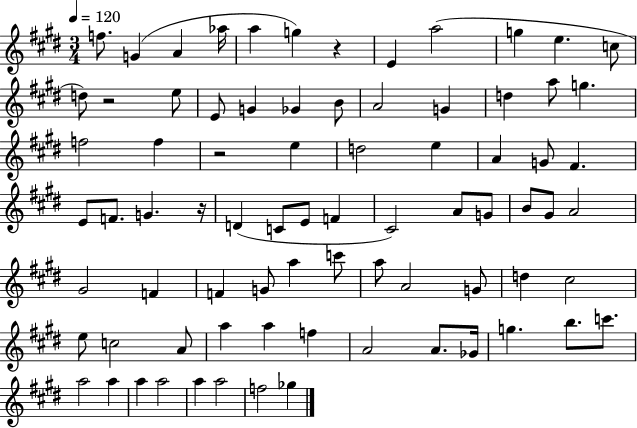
F5/e. G4/q A4/q Ab5/s A5/q G5/q R/q E4/q A5/h G5/q E5/q. C5/e D5/e R/h E5/e E4/e G4/q Gb4/q B4/e A4/h G4/q D5/q A5/e G5/q. F5/h F5/q R/h E5/q D5/h E5/q A4/q G4/e F#4/q. E4/e F4/e. G4/q. R/s D4/q C4/e E4/e F4/q C#4/h A4/e G4/e B4/e G#4/e A4/h G#4/h F4/q F4/q G4/e A5/q C6/e A5/e A4/h G4/e D5/q C#5/h E5/e C5/h A4/e A5/q A5/q F5/q A4/h A4/e. Gb4/s G5/q. B5/e. C6/e. A5/h A5/q A5/q A5/h A5/q A5/h F5/h Gb5/q